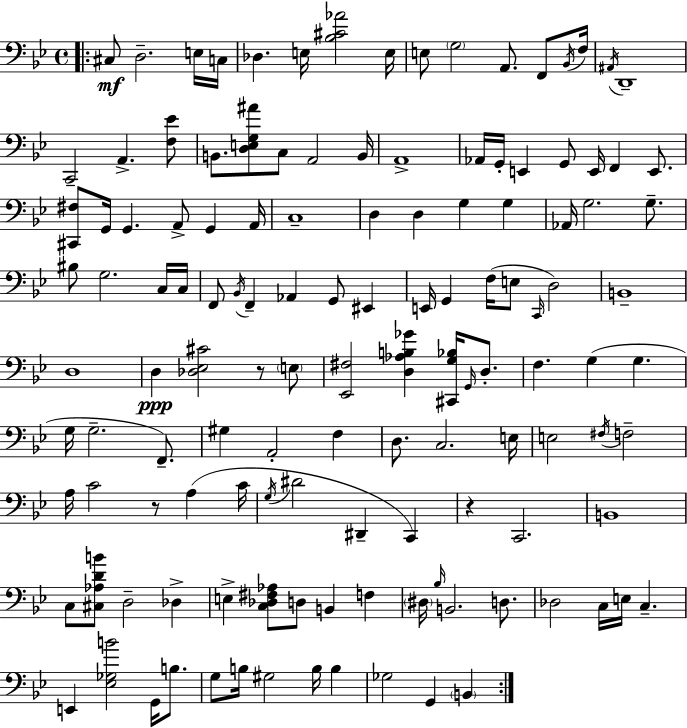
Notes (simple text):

C#3/e D3/h. E3/s C3/s Db3/q. E3/s [Bb3,C#4,Ab4]/h E3/s E3/e G3/h A2/e. F2/e {Bb2/s} F3/s {A#2/s} D2/w C2/h A2/q. [F3,Eb4]/e B2/e. [D3,E3,G3,A#4]/e C3/e A2/h B2/s A2/w Ab2/s G2/s E2/q G2/e E2/s F2/q E2/e. [C#2,F#3]/e G2/s G2/q. A2/e G2/q A2/s C3/w D3/q D3/q G3/q G3/q Ab2/s G3/h. G3/e. B#3/e G3/h. C3/s C3/s F2/e {Bb2/s} F2/q Ab2/q G2/e E#2/q E2/s G2/q F3/s E3/e {C2/s} D3/h B2/w D3/w D3/q [Db3,Eb3,C#4]/h R/e E3/e [Eb2,F#3]/h [D3,Ab3,B3,Gb4]/q [C#2,G3,Bb3]/s {G2/s} D3/e. F3/q. G3/q G3/q. G3/s G3/h. F2/e. G#3/q A2/h F3/q D3/e. C3/h. E3/s E3/h {F#3/s} F3/h A3/s C4/h R/e A3/q C4/s {G3/s} D#4/h D#2/q C2/q R/q C2/h. B2/w C3/e [C#3,Ab3,D4,B4]/e D3/h Db3/q E3/q [C3,Db3,F#3,Ab3]/e D3/e B2/q F3/q D#3/s {Bb3/s} B2/h. D3/e. Db3/h C3/s E3/s C3/q. E2/q [Eb3,Gb3,B4]/h G2/s B3/e. G3/e B3/s G#3/h B3/s B3/q Gb3/h G2/q B2/q